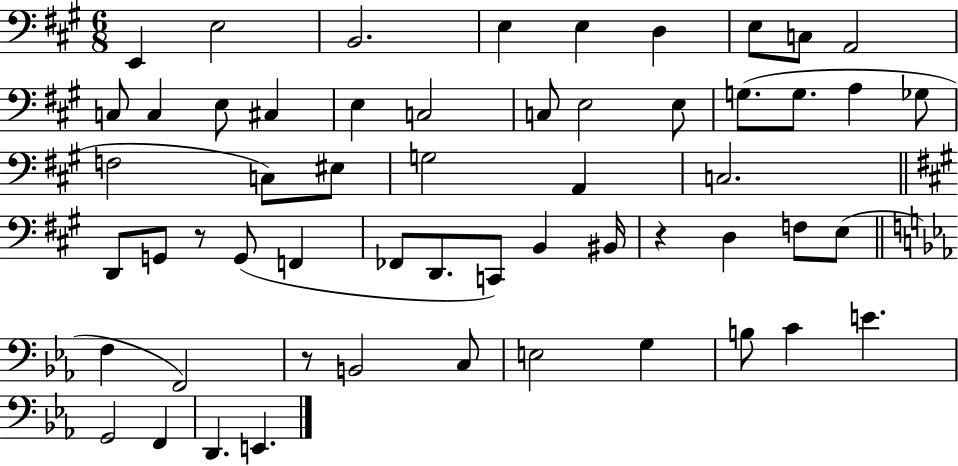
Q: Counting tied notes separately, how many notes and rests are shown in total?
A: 56